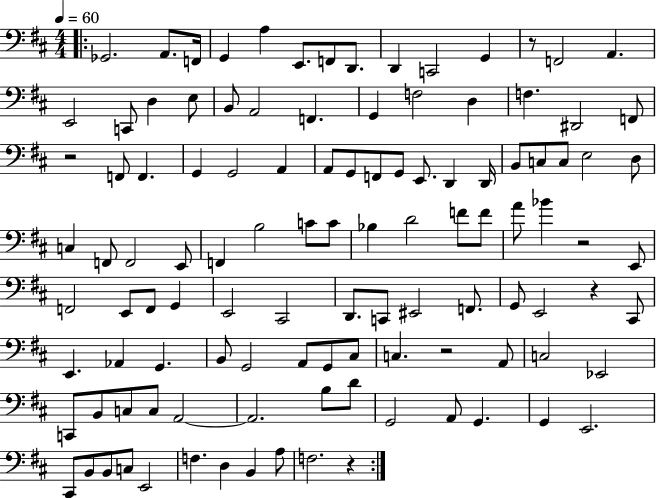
{
  \clef bass
  \numericTimeSignature
  \time 4/4
  \key d \major
  \tempo 4 = 60
  \repeat volta 2 { \bar ".|:" ges,2. a,8. f,16 | g,4 a4 e,8. f,8 d,8. | d,4 c,2 g,4 | r8 f,2 a,4. | \break e,2 c,8 d4 e8 | b,8 a,2 f,4. | g,4 f2 d4 | f4. dis,2 f,8 | \break r2 f,8 f,4. | g,4 g,2 a,4 | a,8 g,8 f,8 g,8 e,8. d,4 d,16 | b,8 c8 c8 e2 d8 | \break c4 f,8 f,2 e,8 | f,4 b2 c'8 c'8 | bes4 d'2 f'8 f'8 | a'8 bes'4 r2 e,8 | \break f,2 e,8 f,8 g,4 | e,2 cis,2 | d,8. c,8 eis,2 f,8. | g,8 e,2 r4 cis,8 | \break e,4. aes,4 g,4. | b,8 g,2 a,8 g,8 cis8 | c4. r2 a,8 | c2 ees,2 | \break c,8 b,8 c8 c8 a,2~ | a,2. b8 d'8 | g,2 a,8 g,4. | g,4 e,2. | \break cis,8 b,8 b,8 c8 e,2 | f4. d4 b,4 a8 | f2. r4 | }
}